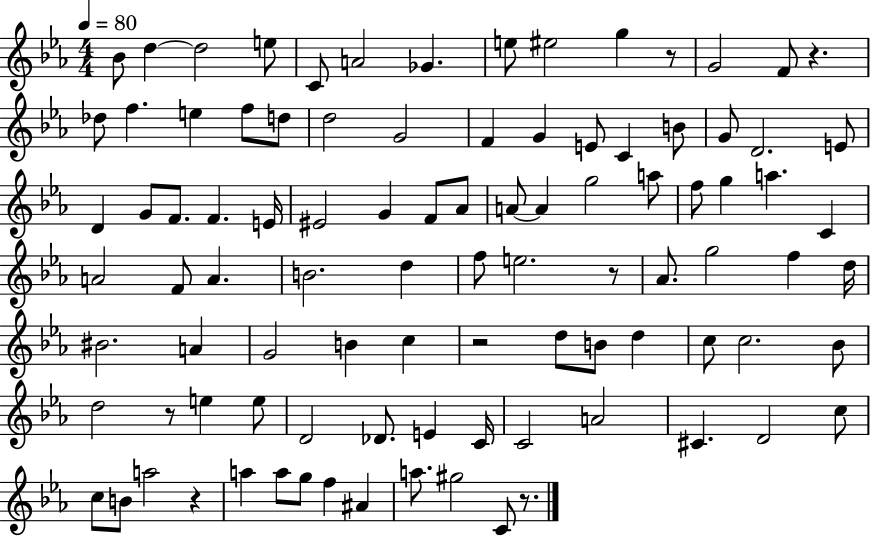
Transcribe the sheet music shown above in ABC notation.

X:1
T:
M:4/4
L:1/8
Q:1/4=80
K:Eb
B d2- d4 =e | C =A4 _G3 | =e ^e4 g2 z | G4 F z3 |
_d f3 =e2 f =d | d4 G4 | F2 G2 =E C2 =B | G D6 =E |
D2 G F3/2 F3 =E/2 | ^E4 G2 F A | =A- =A2 g4 =a | f g2 =a3 C2 |
=A4 F =A3 | =B6 d2 | f =e6 z | A3/2 g4 f2 d/2 |
^B6 =A2 | G4 =B2 c2 | z4 d =B d2 | c c6 B |
d4 z =e2 =e | D4 _D3/2 =E2 C/2 | C4 =A4 | ^C3 D4 =c |
c =B =a4 z2 | =a2 =a g f2 ^A2 | =a3/2 ^g4 C z3/2 |]